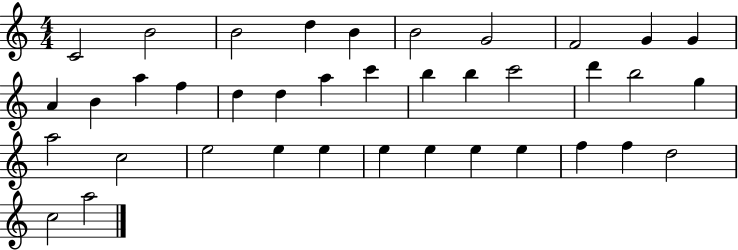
C4/h B4/h B4/h D5/q B4/q B4/h G4/h F4/h G4/q G4/q A4/q B4/q A5/q F5/q D5/q D5/q A5/q C6/q B5/q B5/q C6/h D6/q B5/h G5/q A5/h C5/h E5/h E5/q E5/q E5/q E5/q E5/q E5/q F5/q F5/q D5/h C5/h A5/h